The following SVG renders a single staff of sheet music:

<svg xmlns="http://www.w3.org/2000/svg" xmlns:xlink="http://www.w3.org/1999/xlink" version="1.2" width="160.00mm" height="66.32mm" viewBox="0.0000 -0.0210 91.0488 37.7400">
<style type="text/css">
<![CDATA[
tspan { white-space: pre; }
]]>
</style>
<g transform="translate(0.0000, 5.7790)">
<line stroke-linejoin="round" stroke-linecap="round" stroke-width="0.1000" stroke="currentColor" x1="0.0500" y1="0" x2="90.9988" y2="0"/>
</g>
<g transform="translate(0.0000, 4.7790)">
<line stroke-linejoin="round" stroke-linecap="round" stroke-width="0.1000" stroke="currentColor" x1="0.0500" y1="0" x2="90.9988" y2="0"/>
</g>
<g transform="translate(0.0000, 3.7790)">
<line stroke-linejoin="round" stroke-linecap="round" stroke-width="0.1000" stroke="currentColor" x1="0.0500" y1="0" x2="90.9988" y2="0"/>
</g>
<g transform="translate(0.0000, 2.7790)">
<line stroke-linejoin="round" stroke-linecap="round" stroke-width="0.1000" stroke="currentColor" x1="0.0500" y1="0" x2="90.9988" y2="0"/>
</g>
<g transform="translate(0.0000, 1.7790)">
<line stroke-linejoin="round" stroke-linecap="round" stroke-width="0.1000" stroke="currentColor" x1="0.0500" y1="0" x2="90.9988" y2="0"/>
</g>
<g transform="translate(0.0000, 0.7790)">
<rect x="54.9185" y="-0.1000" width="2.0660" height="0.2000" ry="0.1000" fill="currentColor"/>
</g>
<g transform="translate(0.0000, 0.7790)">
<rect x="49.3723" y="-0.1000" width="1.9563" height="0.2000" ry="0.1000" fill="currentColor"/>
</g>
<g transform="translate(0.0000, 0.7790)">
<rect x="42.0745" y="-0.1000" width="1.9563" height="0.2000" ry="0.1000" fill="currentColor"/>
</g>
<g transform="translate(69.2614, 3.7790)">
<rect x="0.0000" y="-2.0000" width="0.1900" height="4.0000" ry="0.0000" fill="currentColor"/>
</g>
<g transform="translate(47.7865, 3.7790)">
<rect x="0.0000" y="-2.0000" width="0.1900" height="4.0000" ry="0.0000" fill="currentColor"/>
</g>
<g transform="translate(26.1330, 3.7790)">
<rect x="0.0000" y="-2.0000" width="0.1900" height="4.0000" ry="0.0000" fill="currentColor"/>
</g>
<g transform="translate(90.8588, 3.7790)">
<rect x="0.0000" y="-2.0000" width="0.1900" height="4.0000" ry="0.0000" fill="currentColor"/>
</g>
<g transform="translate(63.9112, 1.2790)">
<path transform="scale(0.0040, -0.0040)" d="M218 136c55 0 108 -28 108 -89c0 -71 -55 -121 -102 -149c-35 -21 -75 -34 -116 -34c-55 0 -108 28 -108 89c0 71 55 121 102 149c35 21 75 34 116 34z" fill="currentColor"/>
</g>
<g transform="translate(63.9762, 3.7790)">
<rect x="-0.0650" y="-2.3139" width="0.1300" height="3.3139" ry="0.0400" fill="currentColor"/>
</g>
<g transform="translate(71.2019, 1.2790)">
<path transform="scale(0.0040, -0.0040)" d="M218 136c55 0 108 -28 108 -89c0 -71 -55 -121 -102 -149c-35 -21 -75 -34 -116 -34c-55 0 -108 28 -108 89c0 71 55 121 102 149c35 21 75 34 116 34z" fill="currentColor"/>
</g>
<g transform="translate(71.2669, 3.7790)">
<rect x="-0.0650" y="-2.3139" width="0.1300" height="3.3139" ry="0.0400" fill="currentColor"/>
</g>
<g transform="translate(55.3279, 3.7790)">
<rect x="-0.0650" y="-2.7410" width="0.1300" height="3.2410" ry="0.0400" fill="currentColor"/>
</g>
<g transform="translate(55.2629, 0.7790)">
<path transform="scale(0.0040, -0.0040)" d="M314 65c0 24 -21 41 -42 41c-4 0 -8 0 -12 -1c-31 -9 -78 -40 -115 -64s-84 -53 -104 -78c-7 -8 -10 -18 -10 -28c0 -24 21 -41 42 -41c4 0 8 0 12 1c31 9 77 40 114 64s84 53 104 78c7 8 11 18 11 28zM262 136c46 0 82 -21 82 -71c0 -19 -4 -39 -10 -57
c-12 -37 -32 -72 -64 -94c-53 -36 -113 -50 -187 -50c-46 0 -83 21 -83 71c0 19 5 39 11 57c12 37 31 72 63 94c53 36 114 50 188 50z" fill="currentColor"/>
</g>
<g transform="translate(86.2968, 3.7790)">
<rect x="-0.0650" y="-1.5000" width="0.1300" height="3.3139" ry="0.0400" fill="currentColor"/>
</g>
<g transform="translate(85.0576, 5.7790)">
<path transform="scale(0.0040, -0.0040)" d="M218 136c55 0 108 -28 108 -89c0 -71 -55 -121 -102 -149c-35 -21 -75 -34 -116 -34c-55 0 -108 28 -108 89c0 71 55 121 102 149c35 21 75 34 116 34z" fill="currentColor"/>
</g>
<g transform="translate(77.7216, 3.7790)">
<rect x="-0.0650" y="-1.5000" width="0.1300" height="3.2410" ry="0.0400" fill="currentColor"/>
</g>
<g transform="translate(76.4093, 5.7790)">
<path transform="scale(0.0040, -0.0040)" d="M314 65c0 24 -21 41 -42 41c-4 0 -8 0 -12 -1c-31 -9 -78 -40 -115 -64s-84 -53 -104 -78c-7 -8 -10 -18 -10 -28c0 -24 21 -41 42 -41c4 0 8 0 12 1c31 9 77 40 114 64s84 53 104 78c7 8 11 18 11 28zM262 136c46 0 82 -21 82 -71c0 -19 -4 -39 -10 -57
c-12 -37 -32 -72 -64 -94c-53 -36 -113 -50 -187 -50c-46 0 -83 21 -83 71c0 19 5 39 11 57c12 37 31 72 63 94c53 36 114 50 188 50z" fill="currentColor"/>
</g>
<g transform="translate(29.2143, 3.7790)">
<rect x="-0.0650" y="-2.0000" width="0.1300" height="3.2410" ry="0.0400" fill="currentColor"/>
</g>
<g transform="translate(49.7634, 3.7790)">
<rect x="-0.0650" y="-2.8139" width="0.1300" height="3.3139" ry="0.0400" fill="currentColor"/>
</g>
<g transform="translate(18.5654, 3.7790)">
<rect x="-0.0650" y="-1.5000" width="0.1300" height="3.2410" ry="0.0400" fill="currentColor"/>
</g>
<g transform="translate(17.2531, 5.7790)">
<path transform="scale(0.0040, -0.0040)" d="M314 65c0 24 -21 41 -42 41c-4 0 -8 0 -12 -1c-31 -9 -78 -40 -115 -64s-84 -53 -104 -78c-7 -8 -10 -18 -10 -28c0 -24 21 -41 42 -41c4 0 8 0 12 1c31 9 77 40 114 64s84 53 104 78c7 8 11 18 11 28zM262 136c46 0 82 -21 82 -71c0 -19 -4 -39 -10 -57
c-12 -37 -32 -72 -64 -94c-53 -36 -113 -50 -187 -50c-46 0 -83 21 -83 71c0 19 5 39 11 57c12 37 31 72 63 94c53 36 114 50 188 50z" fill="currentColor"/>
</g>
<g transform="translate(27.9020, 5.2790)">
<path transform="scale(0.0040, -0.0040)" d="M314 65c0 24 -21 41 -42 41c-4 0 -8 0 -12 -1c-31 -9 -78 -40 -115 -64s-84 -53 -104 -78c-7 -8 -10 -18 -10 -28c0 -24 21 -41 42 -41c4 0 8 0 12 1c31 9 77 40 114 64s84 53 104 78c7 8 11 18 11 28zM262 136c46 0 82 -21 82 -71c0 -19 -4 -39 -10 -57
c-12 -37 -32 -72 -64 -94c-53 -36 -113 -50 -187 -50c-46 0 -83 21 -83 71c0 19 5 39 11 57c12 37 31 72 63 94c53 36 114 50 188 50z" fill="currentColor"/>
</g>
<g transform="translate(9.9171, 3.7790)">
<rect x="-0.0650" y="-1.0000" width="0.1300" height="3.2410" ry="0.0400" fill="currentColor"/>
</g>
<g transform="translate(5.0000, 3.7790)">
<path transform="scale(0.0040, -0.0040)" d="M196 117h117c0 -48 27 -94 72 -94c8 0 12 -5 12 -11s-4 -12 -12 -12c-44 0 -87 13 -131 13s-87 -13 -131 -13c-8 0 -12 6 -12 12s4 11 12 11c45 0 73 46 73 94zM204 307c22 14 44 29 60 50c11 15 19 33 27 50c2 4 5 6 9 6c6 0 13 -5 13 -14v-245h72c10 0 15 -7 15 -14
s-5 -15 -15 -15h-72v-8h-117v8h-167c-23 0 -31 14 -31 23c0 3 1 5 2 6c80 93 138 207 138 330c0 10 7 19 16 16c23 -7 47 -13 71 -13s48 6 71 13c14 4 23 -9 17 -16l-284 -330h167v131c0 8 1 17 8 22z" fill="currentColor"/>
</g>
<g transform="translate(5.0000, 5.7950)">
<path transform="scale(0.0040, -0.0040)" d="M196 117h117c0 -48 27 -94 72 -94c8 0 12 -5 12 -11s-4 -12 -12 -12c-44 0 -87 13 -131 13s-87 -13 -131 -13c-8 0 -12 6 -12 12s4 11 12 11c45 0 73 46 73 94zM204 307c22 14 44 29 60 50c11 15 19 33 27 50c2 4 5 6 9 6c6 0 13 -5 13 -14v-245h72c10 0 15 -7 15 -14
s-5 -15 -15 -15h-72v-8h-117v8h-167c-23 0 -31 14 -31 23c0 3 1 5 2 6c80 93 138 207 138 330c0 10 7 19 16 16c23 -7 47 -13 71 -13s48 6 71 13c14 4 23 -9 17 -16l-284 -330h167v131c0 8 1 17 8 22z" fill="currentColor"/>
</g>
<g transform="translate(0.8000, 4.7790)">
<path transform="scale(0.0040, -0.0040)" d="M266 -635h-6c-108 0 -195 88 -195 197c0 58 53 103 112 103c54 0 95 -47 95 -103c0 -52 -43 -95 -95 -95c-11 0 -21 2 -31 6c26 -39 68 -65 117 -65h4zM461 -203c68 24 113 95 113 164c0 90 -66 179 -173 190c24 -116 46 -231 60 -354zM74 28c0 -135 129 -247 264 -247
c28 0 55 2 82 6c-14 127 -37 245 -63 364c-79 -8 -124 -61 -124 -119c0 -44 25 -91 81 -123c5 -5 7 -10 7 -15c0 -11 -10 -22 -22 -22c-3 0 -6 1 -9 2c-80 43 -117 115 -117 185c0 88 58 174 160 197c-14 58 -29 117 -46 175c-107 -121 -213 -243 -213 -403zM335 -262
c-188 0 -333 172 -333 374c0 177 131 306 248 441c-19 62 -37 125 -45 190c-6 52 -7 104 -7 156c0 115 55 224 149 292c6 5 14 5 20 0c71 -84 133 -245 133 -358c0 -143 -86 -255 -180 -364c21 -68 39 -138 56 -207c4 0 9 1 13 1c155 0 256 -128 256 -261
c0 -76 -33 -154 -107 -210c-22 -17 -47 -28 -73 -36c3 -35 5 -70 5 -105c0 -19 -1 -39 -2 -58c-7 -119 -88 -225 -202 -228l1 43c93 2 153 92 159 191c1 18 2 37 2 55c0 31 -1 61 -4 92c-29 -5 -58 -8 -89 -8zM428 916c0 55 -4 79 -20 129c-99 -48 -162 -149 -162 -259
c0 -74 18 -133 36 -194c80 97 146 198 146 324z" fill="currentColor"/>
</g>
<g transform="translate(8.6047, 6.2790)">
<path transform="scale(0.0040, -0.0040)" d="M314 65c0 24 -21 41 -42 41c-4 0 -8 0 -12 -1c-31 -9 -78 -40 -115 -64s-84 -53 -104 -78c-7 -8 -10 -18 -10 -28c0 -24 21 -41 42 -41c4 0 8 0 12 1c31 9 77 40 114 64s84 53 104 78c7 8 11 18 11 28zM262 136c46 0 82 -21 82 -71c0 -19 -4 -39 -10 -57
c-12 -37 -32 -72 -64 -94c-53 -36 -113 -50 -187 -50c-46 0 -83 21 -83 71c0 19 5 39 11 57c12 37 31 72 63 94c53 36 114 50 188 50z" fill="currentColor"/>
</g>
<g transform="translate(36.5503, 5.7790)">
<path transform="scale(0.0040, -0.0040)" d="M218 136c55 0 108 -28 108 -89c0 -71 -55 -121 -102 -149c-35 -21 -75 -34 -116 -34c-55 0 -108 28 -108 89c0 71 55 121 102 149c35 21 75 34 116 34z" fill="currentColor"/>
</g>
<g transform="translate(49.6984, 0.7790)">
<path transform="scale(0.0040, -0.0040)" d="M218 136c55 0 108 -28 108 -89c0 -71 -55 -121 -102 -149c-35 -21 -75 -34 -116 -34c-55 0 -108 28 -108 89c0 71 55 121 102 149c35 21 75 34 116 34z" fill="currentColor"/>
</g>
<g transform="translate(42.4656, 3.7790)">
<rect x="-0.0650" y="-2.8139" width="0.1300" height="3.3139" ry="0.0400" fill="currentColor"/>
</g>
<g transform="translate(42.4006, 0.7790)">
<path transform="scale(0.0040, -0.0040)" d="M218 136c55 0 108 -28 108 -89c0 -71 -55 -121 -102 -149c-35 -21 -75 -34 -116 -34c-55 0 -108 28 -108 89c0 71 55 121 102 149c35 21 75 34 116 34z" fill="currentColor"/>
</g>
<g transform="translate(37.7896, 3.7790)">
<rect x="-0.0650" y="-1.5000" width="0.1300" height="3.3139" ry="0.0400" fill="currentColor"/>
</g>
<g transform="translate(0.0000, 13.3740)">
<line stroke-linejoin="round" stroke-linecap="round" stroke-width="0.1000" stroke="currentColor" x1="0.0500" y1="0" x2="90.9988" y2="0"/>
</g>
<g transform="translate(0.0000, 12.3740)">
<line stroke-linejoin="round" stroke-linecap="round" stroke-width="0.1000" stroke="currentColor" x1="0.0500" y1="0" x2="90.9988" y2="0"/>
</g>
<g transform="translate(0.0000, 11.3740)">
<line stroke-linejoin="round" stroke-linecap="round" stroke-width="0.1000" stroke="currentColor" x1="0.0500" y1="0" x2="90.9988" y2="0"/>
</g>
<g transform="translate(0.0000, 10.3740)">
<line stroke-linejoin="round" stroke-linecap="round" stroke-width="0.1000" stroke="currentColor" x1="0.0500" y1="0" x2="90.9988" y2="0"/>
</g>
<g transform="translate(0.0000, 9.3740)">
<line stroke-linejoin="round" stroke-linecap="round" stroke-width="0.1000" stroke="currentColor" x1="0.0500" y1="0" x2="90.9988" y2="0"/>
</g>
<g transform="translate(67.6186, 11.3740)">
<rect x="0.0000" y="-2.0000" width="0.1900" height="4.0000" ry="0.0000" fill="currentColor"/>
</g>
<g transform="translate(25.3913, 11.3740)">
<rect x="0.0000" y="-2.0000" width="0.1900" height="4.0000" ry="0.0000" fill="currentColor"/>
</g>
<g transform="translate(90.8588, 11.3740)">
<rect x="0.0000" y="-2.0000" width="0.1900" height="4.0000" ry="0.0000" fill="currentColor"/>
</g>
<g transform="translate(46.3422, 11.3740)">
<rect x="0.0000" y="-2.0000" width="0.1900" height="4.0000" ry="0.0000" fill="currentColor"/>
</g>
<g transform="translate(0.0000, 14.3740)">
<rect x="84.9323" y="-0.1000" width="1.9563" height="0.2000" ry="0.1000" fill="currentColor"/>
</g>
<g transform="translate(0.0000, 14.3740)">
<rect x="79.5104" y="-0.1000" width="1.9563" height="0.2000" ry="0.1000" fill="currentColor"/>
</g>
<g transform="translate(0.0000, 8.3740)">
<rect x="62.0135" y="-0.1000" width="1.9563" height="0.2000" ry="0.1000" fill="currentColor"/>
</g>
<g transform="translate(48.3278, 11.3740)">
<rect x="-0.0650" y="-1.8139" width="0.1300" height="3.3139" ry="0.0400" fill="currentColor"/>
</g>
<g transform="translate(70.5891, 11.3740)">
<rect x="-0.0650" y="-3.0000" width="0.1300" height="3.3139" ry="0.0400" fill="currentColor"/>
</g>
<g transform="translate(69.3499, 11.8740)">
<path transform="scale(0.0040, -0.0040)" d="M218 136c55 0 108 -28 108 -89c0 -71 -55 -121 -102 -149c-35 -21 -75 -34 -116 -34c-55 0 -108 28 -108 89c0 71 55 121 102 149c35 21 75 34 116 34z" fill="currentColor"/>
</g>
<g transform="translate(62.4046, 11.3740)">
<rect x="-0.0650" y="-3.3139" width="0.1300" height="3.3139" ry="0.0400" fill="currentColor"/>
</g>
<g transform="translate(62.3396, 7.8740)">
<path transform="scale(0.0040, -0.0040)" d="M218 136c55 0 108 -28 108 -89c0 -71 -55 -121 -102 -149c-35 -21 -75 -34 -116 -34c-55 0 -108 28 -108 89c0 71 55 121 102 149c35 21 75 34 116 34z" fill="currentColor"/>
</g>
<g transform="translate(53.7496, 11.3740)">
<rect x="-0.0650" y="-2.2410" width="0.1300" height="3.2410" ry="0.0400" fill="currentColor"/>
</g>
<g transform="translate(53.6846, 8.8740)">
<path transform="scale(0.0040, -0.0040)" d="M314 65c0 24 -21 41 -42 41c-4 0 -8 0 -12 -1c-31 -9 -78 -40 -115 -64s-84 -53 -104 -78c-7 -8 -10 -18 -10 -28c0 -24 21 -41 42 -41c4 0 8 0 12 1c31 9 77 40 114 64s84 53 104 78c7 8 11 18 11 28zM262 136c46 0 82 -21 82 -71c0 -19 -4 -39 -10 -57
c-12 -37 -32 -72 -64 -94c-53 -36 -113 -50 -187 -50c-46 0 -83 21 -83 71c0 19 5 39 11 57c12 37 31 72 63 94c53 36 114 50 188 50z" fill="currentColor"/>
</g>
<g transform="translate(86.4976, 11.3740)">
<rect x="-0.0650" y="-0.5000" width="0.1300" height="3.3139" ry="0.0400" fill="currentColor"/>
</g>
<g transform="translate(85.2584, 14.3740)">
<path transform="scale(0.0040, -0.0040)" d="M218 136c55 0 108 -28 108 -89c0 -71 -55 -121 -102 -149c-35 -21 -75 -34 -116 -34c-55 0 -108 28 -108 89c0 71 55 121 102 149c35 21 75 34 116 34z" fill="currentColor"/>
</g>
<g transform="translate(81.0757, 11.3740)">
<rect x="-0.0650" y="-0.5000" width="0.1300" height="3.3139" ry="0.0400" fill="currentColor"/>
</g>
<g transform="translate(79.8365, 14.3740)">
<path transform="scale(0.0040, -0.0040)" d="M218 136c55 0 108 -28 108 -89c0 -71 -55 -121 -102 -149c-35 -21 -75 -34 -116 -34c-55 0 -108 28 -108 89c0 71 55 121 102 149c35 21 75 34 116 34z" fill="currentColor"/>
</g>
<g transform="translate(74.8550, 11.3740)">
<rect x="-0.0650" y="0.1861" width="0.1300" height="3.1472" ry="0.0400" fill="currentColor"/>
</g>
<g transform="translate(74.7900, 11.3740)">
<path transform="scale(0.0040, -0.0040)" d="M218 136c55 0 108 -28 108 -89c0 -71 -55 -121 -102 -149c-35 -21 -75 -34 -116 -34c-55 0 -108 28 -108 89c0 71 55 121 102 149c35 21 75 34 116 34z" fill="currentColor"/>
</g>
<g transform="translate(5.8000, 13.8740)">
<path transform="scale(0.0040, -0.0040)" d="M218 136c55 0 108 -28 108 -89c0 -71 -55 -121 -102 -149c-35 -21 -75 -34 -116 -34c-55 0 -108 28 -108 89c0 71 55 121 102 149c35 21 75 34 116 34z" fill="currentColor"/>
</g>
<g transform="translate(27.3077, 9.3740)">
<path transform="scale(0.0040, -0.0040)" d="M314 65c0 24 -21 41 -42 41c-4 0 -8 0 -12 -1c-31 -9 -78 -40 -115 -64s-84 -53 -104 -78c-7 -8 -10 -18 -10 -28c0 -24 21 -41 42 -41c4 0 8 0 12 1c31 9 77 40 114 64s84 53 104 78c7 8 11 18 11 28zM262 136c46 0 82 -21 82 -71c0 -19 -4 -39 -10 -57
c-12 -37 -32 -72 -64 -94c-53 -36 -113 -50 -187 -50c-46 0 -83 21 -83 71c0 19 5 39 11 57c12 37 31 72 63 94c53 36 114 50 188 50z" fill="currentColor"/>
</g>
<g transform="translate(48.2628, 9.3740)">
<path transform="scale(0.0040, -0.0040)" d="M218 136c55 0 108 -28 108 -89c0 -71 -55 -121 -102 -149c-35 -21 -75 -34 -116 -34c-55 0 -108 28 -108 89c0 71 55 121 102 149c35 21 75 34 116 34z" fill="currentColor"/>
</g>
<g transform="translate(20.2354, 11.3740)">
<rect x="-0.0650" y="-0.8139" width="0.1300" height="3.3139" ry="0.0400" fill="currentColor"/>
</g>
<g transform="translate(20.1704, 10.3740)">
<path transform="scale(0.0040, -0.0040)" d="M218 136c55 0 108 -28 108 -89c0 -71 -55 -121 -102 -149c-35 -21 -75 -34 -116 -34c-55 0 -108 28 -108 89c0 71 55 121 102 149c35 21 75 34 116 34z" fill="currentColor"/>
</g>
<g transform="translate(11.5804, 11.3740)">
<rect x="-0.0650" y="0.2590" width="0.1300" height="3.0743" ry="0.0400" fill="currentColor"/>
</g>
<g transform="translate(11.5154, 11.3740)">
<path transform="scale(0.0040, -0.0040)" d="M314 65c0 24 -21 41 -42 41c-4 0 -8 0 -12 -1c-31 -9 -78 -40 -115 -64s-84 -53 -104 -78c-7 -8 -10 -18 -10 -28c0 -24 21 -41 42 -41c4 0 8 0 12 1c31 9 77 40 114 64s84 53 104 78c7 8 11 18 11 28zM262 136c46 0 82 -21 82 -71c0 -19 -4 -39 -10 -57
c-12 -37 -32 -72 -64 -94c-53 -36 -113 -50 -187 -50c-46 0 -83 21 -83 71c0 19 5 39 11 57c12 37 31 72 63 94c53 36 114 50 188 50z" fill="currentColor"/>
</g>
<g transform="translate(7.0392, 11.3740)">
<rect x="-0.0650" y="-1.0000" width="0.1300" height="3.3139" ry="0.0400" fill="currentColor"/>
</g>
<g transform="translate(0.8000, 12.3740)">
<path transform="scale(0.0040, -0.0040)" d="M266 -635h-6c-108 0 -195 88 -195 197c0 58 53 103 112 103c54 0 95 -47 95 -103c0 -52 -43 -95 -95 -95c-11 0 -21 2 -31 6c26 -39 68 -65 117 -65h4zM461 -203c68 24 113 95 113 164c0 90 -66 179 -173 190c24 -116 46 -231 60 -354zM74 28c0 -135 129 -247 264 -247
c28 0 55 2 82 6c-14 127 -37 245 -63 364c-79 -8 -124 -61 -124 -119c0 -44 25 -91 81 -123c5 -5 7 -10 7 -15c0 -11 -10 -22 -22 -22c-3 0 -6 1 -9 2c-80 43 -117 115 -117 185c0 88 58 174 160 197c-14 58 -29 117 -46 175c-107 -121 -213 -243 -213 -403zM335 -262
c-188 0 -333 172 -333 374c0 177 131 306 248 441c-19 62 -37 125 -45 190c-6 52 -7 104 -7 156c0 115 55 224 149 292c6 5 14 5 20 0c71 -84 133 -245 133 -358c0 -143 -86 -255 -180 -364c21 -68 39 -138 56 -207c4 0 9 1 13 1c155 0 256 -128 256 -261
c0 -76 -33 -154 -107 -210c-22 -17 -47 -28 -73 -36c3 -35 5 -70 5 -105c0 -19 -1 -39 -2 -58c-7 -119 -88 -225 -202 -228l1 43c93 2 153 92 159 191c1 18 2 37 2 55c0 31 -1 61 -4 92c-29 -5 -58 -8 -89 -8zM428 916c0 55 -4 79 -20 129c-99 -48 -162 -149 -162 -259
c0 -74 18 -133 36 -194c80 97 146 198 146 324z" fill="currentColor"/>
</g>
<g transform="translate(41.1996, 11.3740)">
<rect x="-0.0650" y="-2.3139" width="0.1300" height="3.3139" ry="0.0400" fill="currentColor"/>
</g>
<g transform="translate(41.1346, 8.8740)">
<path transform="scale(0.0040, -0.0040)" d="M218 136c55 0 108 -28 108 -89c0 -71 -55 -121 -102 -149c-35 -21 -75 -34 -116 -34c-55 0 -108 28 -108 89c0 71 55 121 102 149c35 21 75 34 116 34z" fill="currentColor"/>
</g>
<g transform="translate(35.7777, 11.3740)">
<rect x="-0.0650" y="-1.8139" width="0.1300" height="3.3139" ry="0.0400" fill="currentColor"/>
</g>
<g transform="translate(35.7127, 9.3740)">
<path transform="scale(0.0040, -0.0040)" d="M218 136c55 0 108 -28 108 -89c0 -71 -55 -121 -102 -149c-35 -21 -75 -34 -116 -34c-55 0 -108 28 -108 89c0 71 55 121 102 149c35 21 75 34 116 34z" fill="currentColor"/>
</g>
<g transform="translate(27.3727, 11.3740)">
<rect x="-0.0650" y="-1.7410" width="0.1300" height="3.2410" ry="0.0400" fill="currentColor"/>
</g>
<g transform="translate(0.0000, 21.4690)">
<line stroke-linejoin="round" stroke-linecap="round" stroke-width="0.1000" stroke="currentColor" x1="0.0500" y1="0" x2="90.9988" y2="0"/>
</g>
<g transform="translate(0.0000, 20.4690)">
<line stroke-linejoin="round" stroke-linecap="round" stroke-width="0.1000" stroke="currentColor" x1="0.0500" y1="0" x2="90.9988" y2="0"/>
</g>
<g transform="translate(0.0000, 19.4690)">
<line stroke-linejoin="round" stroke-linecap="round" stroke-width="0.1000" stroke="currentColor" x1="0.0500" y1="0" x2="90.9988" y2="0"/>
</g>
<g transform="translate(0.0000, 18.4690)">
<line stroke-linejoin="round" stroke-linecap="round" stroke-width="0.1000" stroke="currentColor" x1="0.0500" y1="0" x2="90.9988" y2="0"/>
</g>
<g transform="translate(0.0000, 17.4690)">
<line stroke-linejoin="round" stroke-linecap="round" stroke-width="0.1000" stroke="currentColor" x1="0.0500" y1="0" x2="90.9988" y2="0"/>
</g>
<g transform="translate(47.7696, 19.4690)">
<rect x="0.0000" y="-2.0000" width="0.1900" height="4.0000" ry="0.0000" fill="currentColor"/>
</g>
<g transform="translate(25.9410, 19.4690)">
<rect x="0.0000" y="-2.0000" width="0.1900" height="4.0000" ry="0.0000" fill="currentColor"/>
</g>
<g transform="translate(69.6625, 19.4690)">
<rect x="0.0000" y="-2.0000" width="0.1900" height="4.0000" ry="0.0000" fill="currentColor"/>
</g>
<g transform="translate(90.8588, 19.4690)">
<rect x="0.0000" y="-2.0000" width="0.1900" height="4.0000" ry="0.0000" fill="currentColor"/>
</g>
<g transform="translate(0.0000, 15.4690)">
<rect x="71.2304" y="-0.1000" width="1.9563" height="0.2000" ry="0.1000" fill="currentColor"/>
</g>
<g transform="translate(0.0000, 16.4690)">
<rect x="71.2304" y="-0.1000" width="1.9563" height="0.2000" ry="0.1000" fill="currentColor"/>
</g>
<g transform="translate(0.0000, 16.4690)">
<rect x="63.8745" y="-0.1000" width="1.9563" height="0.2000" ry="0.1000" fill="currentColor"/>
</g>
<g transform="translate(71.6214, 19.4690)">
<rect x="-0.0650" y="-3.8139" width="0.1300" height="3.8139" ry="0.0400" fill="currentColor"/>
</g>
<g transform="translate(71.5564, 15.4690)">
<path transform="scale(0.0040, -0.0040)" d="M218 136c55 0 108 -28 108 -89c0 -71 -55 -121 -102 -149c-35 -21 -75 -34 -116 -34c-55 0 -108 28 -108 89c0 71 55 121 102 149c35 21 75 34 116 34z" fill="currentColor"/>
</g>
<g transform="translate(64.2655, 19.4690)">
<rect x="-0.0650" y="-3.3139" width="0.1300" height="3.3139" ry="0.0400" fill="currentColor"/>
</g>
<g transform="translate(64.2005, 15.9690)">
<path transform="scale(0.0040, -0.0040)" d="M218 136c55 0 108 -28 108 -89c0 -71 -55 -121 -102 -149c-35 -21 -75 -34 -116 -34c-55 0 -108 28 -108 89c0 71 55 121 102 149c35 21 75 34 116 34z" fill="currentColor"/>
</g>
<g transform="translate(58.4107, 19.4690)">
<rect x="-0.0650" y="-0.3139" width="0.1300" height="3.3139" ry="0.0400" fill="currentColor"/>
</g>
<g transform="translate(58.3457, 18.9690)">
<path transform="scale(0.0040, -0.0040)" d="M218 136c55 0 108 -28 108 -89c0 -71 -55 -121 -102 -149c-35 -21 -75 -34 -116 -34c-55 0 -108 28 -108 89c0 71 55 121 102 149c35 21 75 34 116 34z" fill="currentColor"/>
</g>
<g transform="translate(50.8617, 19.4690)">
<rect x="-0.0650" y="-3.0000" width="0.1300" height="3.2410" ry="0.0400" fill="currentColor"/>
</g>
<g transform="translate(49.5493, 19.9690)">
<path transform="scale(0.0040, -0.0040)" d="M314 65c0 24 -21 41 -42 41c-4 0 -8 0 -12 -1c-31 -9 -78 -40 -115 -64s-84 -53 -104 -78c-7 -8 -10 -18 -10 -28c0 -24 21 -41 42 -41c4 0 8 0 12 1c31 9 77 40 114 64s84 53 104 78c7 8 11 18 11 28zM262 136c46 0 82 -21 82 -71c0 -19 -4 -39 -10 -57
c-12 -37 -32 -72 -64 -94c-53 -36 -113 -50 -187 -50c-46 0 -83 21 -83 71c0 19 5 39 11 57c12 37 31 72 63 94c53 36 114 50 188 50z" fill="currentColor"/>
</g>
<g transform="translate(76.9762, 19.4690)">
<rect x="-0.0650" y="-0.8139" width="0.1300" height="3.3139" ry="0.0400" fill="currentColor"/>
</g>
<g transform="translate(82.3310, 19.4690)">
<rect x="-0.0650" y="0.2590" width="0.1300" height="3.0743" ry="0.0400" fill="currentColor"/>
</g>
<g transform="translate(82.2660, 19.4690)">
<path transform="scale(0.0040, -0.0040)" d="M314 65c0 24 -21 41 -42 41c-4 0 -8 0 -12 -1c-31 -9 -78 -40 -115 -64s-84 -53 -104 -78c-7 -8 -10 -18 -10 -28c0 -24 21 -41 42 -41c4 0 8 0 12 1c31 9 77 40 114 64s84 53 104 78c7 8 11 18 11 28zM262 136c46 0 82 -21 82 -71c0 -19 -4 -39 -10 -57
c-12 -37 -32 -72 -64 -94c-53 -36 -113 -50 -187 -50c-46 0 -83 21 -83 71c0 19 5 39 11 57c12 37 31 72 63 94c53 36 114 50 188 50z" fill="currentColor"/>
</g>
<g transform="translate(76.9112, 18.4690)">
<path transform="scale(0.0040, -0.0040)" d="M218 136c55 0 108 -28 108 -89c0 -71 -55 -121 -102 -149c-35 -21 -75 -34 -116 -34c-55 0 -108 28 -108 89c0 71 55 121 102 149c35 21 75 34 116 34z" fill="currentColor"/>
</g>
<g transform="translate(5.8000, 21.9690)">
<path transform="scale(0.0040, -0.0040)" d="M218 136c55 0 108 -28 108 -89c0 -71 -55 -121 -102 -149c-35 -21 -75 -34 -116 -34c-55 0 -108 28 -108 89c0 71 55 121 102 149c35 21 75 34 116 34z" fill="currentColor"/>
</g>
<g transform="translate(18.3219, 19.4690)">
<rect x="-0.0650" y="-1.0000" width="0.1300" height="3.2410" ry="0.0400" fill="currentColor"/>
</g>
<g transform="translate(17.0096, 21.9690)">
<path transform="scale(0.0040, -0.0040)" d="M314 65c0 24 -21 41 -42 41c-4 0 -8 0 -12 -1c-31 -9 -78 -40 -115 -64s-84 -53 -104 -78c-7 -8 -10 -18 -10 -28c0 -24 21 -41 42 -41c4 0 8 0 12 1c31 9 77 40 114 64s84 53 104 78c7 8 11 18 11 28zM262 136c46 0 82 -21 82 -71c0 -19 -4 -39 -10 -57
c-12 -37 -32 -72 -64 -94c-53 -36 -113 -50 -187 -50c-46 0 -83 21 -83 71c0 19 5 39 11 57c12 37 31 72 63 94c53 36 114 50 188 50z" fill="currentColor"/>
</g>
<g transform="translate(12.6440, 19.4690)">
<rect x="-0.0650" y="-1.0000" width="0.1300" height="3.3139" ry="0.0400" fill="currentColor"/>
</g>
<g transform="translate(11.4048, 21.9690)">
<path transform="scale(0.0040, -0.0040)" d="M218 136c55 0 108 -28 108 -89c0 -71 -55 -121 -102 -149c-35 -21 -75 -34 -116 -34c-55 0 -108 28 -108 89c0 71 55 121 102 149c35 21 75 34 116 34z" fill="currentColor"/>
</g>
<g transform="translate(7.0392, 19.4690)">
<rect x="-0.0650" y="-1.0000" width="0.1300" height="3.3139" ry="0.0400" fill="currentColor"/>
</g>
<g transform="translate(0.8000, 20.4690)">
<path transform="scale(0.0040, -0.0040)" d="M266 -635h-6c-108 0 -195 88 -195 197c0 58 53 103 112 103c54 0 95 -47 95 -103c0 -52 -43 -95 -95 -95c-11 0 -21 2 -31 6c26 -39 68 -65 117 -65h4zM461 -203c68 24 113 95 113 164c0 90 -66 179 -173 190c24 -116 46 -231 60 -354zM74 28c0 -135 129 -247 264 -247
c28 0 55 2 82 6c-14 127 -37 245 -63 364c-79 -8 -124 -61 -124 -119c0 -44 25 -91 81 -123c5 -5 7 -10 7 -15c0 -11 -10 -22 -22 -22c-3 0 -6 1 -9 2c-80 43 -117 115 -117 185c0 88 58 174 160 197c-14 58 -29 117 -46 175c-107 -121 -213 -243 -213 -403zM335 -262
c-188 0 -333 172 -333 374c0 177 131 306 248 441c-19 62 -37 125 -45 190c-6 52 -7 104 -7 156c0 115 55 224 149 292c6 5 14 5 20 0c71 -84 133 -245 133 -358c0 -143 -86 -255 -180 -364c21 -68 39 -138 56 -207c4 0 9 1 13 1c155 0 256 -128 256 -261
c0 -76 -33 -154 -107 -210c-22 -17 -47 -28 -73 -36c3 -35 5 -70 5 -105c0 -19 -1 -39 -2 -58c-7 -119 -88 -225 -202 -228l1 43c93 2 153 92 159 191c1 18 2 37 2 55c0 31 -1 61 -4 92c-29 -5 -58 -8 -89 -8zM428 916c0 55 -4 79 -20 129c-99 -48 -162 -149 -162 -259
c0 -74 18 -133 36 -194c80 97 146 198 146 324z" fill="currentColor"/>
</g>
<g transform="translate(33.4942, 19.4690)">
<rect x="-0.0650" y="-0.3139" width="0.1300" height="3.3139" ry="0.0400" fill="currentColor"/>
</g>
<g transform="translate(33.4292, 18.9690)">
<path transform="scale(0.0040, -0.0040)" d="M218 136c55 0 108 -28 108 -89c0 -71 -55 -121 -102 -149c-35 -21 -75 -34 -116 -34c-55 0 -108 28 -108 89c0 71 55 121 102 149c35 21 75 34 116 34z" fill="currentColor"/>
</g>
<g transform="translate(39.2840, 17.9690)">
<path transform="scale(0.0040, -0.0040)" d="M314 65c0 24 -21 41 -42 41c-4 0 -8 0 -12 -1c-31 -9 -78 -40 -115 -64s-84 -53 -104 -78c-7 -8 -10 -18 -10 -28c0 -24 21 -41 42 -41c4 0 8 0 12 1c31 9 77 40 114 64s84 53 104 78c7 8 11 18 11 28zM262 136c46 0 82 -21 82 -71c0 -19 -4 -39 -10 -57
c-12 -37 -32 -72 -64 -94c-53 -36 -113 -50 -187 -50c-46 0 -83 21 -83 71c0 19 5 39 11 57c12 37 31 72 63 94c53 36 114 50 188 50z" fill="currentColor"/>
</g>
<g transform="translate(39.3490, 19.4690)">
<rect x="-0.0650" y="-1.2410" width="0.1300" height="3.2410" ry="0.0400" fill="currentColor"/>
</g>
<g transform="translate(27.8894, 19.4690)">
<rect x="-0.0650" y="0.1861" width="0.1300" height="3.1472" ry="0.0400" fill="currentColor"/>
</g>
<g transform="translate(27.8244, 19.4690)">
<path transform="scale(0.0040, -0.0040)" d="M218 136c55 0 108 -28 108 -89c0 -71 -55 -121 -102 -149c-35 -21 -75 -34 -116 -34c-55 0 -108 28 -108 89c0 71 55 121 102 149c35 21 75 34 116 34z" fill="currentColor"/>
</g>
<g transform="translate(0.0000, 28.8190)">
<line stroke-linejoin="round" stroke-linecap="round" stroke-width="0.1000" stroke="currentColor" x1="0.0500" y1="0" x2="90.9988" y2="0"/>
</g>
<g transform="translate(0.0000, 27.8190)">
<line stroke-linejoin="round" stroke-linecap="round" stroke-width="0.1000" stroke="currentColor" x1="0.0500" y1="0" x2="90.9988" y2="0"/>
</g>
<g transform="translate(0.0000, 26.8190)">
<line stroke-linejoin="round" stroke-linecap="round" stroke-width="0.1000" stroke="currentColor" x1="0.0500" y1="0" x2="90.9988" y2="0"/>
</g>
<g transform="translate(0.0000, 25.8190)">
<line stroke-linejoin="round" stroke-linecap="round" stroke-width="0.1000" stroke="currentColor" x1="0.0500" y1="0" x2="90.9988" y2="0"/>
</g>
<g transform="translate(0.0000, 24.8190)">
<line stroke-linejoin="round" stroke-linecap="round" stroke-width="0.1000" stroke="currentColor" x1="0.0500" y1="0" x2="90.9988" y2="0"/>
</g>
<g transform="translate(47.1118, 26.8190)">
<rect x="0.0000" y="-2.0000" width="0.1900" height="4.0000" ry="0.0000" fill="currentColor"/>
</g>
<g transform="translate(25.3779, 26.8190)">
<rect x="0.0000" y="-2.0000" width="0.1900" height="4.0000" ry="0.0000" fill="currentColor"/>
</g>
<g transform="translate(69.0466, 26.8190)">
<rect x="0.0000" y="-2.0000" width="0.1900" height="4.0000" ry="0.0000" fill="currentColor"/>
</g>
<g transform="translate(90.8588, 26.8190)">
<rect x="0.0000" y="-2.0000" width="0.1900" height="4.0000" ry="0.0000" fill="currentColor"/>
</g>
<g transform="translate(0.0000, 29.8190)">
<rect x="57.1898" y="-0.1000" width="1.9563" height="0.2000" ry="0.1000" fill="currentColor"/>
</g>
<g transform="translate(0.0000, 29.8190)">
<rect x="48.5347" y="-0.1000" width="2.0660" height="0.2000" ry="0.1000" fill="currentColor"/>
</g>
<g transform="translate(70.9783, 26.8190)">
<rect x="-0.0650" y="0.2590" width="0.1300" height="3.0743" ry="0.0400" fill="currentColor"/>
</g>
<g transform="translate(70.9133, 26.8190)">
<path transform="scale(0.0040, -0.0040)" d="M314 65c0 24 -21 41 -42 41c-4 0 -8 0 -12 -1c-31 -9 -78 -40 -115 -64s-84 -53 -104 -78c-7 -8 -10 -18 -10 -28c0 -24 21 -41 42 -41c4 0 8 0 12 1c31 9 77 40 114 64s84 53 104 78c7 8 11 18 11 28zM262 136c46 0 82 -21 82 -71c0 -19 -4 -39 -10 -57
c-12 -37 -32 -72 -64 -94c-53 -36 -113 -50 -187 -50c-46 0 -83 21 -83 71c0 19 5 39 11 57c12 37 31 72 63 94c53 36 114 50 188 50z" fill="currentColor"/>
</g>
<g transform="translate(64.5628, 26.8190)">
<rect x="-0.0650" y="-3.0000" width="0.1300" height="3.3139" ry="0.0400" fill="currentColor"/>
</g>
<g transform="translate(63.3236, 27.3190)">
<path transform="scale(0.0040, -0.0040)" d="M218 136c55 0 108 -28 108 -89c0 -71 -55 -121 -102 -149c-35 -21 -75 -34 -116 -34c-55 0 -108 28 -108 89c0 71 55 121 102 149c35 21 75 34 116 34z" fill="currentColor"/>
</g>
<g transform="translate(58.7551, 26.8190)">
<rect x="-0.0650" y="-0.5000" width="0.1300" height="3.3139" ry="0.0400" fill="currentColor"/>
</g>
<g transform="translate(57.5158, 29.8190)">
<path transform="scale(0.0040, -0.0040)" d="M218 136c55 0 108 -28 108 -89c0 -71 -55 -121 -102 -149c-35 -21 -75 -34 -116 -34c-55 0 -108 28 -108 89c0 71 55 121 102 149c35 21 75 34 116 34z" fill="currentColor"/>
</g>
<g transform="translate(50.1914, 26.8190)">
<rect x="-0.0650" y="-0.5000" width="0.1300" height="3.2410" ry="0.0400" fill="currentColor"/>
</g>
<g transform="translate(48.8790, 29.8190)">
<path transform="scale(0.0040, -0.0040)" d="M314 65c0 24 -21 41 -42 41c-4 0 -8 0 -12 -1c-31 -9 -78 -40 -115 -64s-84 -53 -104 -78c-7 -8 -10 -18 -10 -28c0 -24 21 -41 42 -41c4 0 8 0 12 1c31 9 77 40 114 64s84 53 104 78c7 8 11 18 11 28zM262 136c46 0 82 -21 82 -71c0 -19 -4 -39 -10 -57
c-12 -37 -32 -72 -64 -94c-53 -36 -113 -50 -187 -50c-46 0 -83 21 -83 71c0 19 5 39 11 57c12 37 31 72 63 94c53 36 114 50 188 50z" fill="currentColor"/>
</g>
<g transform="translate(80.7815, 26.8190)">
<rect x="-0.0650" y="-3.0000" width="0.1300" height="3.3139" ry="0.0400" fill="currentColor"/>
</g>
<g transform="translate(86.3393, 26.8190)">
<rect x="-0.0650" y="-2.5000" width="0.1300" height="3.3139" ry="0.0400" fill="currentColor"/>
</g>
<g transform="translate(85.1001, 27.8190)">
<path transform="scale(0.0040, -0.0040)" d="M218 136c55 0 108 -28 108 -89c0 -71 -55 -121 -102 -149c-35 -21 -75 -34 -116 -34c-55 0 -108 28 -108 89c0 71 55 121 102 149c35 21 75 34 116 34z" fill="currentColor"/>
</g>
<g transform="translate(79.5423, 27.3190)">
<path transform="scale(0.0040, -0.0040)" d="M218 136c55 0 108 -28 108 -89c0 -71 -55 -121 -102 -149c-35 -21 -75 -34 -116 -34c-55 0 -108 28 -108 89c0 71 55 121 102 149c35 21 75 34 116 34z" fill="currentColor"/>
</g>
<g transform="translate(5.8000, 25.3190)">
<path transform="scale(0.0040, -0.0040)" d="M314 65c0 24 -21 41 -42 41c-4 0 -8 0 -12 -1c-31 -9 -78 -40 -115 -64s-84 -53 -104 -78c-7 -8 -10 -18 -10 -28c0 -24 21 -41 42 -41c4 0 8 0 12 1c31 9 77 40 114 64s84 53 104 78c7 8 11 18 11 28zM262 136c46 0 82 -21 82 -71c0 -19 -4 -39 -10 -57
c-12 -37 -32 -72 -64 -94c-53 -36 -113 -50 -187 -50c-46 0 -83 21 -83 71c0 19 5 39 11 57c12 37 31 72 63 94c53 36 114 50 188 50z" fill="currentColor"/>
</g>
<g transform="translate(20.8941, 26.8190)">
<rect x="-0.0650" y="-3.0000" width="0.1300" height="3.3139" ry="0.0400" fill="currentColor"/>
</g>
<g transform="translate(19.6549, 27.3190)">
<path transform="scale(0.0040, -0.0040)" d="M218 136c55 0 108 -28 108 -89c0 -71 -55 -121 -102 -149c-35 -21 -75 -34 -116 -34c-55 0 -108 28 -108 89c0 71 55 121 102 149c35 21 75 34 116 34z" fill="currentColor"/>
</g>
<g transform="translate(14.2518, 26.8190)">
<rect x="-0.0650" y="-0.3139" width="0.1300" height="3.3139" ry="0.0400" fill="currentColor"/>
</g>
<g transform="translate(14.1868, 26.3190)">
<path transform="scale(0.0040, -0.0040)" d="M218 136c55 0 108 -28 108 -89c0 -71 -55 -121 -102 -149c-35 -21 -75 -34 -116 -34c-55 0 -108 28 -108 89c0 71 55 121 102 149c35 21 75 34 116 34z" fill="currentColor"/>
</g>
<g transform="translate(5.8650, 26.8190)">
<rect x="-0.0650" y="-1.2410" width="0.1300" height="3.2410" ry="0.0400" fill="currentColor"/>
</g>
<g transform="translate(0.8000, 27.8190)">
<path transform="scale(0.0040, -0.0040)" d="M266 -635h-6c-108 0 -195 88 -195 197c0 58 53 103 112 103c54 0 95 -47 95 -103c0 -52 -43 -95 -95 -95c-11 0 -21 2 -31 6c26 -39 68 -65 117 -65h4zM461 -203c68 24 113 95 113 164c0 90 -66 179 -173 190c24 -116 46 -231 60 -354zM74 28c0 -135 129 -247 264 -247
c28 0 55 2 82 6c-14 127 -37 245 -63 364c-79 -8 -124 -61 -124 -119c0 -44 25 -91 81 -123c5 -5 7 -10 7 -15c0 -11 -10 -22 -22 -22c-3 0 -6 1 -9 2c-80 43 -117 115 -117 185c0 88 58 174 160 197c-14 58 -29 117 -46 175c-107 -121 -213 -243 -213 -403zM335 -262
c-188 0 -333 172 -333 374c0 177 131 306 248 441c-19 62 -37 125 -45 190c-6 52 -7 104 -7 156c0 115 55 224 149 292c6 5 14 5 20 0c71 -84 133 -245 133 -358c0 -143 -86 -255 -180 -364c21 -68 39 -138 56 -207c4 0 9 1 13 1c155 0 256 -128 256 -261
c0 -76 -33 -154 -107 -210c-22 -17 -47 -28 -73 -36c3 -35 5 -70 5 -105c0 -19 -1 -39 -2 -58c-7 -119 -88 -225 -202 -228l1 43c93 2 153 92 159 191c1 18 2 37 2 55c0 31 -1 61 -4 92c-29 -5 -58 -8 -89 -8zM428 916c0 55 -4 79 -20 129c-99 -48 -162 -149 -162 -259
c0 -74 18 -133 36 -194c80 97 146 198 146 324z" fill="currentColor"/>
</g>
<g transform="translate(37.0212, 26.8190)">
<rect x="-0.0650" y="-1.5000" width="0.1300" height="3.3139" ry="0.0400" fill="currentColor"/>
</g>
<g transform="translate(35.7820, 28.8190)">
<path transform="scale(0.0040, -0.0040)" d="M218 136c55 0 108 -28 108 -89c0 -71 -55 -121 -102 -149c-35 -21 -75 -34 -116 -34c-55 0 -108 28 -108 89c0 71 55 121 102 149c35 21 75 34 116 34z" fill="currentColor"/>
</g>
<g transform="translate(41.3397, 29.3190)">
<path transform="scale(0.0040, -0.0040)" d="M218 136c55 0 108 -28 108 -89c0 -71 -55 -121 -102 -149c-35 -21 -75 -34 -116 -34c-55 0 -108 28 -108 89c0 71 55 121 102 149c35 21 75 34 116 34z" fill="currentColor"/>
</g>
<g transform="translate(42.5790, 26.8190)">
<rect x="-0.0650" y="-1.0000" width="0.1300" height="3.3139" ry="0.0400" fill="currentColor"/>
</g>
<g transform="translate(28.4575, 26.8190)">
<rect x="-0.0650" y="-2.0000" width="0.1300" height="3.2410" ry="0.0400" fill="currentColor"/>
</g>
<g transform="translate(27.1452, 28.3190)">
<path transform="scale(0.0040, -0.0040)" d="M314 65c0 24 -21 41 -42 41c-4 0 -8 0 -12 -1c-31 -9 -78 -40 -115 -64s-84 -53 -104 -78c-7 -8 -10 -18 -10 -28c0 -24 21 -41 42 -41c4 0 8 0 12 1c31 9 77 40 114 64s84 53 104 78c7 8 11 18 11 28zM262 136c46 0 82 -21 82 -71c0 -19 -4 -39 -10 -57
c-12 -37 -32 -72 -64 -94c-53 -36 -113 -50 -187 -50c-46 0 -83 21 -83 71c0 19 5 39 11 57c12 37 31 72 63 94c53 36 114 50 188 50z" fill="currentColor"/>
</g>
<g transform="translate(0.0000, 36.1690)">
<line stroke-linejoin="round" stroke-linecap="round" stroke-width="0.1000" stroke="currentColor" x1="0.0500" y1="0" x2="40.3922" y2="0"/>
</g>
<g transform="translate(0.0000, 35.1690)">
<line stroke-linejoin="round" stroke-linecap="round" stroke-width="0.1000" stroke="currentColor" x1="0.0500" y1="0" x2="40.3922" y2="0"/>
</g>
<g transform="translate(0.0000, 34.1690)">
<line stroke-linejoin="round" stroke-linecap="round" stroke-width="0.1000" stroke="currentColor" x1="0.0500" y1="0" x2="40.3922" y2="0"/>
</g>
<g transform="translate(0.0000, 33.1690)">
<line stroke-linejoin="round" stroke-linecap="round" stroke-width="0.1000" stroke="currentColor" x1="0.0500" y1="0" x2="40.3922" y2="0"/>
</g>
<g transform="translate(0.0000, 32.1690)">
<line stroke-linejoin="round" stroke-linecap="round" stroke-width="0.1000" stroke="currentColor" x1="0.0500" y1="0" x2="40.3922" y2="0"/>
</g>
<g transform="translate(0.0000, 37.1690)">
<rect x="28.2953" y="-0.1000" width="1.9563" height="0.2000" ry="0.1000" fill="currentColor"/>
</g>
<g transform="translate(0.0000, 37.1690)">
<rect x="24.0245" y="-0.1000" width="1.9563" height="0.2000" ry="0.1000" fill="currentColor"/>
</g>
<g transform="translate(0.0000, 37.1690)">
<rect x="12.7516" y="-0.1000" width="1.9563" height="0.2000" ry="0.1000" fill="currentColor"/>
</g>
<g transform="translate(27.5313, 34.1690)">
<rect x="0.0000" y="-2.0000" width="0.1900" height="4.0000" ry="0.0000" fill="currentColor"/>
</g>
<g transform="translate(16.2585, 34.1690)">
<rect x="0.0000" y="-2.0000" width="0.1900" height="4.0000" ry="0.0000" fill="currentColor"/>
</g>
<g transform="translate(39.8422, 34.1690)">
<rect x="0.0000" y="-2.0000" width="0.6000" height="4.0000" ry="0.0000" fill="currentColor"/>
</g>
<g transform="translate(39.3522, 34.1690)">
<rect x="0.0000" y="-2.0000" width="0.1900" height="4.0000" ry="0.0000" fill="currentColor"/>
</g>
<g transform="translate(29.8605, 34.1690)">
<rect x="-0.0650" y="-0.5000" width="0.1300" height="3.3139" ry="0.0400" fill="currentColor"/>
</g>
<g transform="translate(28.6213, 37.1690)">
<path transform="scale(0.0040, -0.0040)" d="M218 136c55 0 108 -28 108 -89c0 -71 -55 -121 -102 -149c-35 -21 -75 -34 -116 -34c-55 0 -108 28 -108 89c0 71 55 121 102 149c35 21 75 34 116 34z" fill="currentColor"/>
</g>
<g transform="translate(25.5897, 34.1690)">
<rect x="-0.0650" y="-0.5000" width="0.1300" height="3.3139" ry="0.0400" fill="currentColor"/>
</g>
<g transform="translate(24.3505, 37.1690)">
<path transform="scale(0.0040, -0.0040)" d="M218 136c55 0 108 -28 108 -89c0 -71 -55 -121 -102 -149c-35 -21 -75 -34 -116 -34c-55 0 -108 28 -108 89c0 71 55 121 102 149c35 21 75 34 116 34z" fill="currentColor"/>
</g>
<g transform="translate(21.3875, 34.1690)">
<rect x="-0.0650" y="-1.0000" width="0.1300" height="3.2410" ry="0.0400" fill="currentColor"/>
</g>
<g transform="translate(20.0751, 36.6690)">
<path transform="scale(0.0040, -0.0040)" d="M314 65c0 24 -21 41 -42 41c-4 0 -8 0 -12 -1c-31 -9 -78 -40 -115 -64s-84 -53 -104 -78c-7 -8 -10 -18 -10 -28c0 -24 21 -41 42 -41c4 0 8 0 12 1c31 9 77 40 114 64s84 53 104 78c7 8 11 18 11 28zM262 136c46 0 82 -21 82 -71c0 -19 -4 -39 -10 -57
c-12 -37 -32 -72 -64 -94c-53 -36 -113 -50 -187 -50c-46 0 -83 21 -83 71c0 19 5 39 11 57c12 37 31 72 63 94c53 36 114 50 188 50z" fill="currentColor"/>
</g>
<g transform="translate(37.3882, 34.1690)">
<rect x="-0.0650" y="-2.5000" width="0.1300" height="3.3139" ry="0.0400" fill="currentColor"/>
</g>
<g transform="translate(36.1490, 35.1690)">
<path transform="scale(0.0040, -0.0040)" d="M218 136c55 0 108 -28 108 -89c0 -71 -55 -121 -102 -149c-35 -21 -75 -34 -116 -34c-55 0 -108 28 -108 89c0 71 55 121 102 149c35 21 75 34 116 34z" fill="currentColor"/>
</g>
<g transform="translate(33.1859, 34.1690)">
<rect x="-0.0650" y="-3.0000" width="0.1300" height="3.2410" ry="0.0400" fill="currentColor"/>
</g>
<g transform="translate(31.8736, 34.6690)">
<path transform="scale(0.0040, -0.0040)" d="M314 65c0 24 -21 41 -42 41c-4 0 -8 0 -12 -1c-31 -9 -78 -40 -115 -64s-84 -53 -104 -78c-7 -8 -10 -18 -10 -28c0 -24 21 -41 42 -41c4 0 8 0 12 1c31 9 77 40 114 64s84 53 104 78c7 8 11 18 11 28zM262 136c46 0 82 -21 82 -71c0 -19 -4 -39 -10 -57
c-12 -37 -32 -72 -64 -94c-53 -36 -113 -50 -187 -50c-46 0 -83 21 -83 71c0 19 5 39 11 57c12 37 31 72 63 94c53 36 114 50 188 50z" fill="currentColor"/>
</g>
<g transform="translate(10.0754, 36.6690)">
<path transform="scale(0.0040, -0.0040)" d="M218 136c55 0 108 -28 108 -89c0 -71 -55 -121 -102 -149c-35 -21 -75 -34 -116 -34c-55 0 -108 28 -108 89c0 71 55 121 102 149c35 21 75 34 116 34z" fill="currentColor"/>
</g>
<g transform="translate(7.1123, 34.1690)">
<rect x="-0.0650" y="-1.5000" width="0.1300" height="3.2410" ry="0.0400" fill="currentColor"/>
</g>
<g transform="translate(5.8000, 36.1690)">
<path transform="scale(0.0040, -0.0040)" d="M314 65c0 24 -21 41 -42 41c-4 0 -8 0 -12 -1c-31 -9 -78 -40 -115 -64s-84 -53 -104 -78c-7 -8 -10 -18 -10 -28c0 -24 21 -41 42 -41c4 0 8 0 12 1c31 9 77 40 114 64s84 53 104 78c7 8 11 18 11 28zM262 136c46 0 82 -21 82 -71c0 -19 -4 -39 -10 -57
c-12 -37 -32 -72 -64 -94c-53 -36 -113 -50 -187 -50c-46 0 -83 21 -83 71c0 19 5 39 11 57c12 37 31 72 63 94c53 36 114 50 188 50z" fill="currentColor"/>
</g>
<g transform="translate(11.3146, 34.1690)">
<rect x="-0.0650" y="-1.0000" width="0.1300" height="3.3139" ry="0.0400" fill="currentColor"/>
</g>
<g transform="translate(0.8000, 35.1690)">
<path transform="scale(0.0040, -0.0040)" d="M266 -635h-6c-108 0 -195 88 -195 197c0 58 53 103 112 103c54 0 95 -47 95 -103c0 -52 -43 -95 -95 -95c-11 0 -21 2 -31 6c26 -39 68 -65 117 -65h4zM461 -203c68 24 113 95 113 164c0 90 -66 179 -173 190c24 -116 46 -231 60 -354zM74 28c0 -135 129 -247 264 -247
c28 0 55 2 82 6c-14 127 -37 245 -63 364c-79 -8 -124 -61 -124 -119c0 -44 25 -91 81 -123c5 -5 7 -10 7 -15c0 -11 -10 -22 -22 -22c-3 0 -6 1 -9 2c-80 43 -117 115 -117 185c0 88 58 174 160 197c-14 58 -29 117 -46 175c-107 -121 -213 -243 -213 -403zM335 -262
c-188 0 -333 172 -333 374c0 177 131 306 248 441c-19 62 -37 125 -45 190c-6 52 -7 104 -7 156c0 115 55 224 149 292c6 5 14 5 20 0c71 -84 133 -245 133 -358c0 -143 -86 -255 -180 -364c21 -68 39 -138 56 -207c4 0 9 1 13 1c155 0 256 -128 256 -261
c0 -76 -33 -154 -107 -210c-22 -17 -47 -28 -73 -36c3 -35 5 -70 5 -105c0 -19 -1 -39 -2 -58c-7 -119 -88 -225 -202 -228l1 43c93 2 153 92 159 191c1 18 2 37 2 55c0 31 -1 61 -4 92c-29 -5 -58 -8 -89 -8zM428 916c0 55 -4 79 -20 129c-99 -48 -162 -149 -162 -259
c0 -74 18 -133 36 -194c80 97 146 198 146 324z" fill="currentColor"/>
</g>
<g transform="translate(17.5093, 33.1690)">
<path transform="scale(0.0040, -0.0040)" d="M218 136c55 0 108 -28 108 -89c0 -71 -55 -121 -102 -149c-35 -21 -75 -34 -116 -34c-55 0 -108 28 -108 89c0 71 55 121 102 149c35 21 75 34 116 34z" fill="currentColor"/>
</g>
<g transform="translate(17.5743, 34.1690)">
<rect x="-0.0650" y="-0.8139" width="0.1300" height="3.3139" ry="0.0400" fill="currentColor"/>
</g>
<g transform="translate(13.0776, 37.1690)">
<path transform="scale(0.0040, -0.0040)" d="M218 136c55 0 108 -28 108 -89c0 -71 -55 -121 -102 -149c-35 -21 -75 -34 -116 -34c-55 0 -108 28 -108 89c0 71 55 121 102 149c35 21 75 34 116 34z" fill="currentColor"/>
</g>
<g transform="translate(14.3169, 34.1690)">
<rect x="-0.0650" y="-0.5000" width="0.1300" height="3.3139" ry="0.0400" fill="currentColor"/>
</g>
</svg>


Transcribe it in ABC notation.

X:1
T:
M:4/4
L:1/8
K:C
D4 E4 | F4 E2 a2 | a2 a4 g2 | g2 E4 E2 |
D2 B4 d2 | f4 f2 g2 | f2 g4 b2 | A2 B2 C2 C2 |
D2 D2 D4 | B2 c2 e4 | A4 c2 b2 | c'2 d2 B4 |
e4 c2 A2 | F4 E2 D2 | C4 C2 A2 | B4 A2 G2 |
E4 D2 C2 | d2 D4 C2 | C2 A4 G2 |]